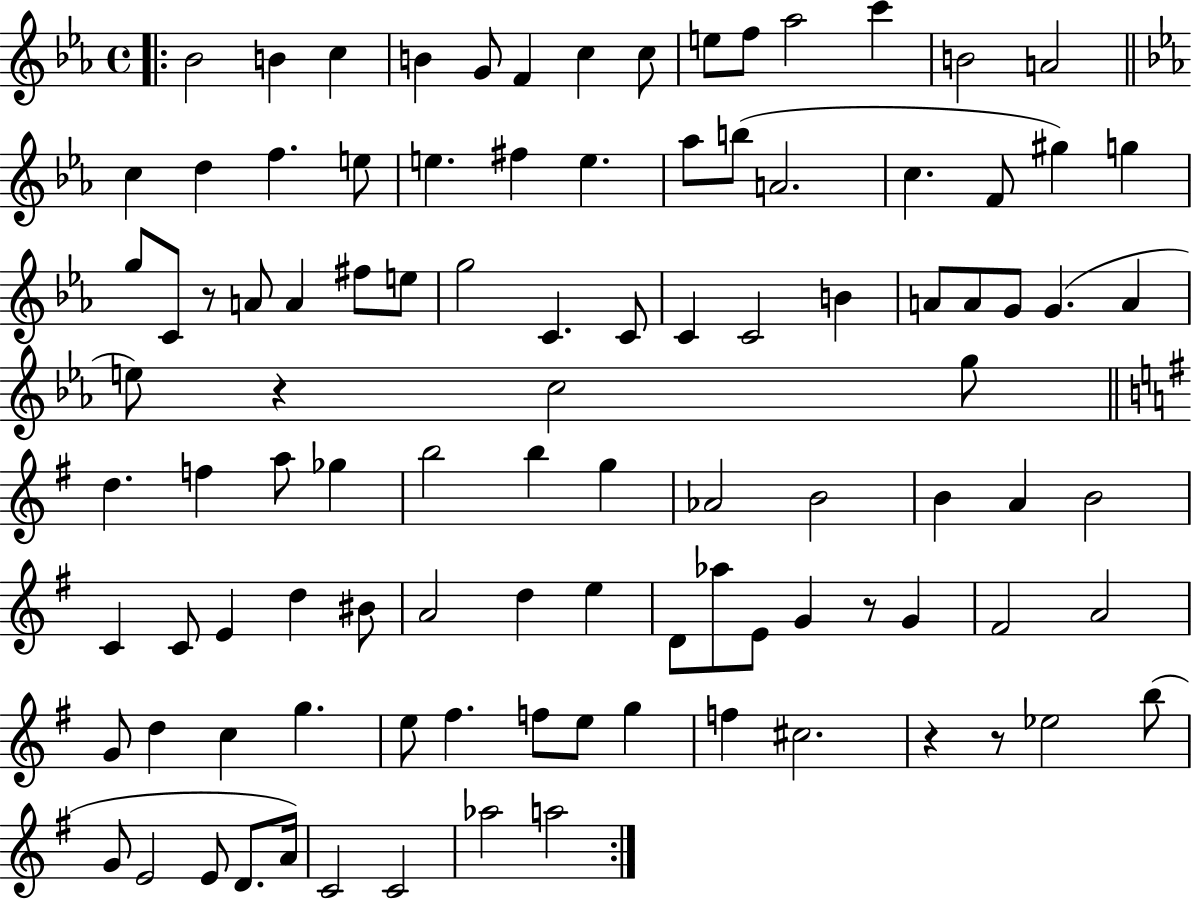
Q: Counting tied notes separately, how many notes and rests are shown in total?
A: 102